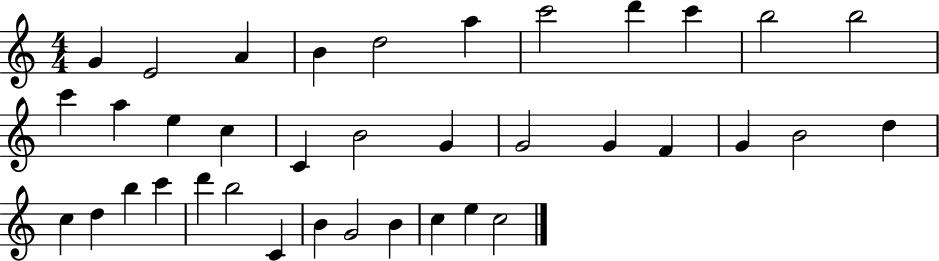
X:1
T:
M:4/4
L:1/8
K:C
G2 E4 A2 | B2 d4 a2 | c'4 d'2 c'2 | b4 b4 |
c'2 a2 e2 c2 | C2 B4 G2 | G4 G2 F2 | G2 B4 d2 |
c2 d2 b2 c'2 | d'2 b4 C2 | B2 G4 B2 | c2 e2 c4 |]